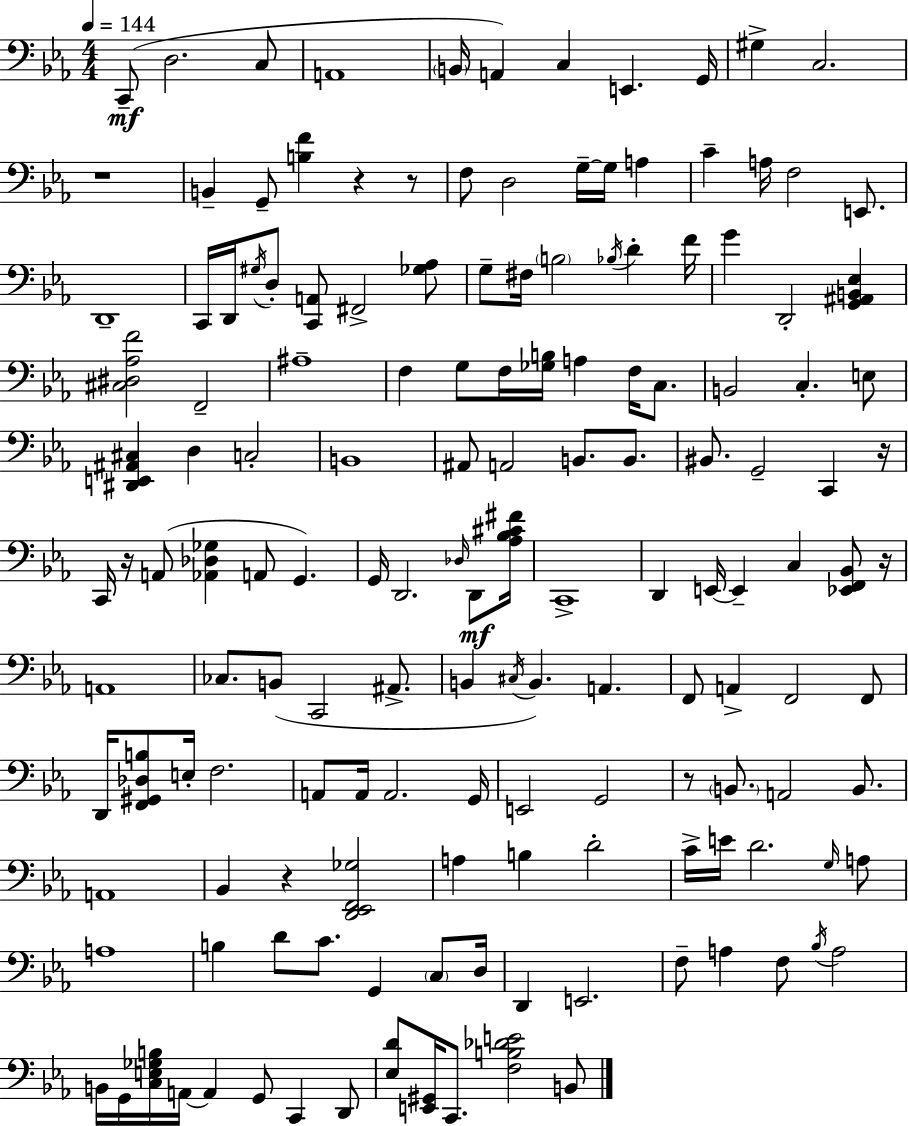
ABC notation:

X:1
T:
M:4/4
L:1/8
Q:1/4=144
K:Cm clef=bass
(!mf!!tenuto!C,, D,6 C, | =A,,8 | =B,,/2 =A,,2) C,2 =E,,3 G,,/2 | !accent!^G,2 C,6 |
z8 | !tenuto!=B,,2 !tenuto!G,, [=B,F]2 z2 z | F, D,4 !tenuto!G,/2- G,/2 =A,2 | !tenuto!C2 =A,/2 F,4 =E,,3/2 |
!tenuto!D,,8 | C,,/2 D,,/2 {/^G,/2} .D, [C,,=A,,] !accent!^F,,4 [_G,_A,] | !tenuto!G, ^F,/2 =B,4 {/_B,/2} .D2 =F/2 | G2 .D,,4 [G,,^A,,=B,,E,]2 |
[^C,^D,A,F]4 !tenuto!F,,4 | !tenuto!^A,8 | F,2 G, F,/2 [_G,=B,]/2 =A,2 F,/2 C,3/2 | =B,,4 .C,3 =E, |
[^D,,=E,,^A,,^C,]2 =D,2 .=C,4 | =B,,8 | ^A,, =A,,4 =B,,3/2 =B,,3/2 | ^B,,3/2 !tenuto!G,,4 C,,2 z/2 |
C,,/2 z/2 (=A,, [_A,,_D,_G,]2 =A,, =G,,3) | G,,/2 D,,6 {_D,/2} !mf!=D,, [A,B,^C^F]/2 | !accent!C,,8 | D,,2 =E,,/2- !tenuto!=E,,2 C,2 [_E,,F,,B,,] z/2 |
=A,,8 | _C,3/2 (=B,, =C,,4 !accent!^A,,3/2 | =B,,2 {/^C,/2} =B,,3) =A,,3 | F,, !accent!=A,,2 F,,4 F,, |
D,,/2 [F,,^G,,_D,=B,] .=E,/2 F,6 | =A,, =A,,/2 =A,,6 G,,/2 | =E,,4 G,,4 | z =B,,3/2 =A,,4 =B,,3/2 |
=A,,8 | B,,2 z2 [D,,E,,F,,_G,]4 | =A,2 =B,2 .D4 | !accent!C/2 =E/2 D6 {G,/2} =A, |
=A,8 | =B,2 D C3/2 G,,2 C, D,/2 | D,,2 =E,,6 | !tenuto!F, =A,2 F, {/B,/2} =A,4 |
=B,,/2 G,,/2 [C,=E,_G,=B,]/2 =A,,/2- =A,,2 =G,, C,,2 D,, | [E,D] [=E,,^G,,]/2 C,,3/2 [F,=B,_D=E]4 =B,, |]